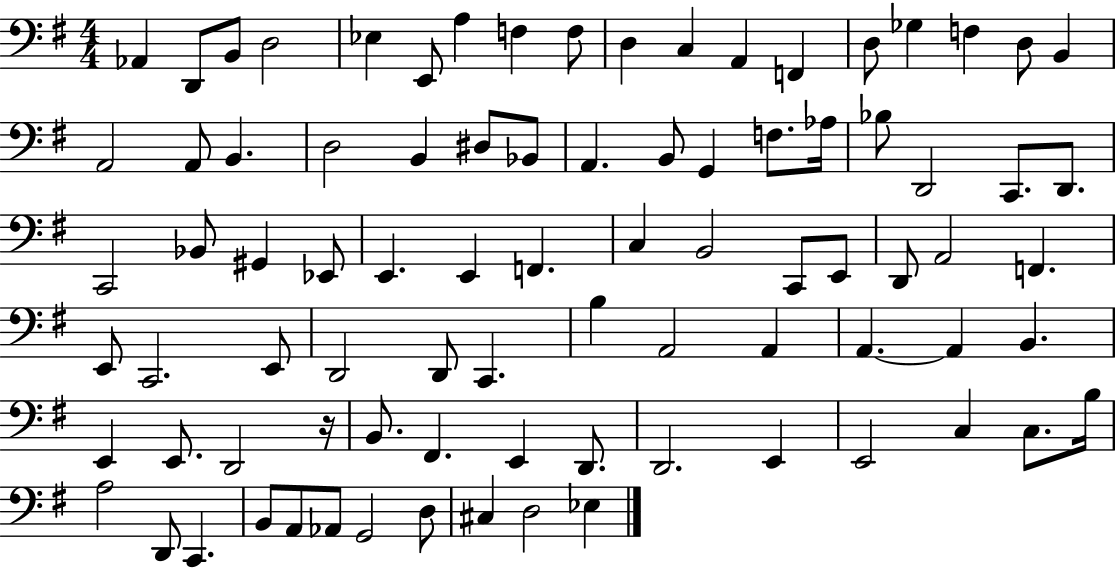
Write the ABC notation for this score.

X:1
T:
M:4/4
L:1/8
K:G clef=bass
_A,,2 D,, B,, D,4 | _E,2 =E,, A,2 =F,2 =F, | D,2 C,2 A,,2 =F,,2 | D, _G,2 =F,2 D, B,,2 |
A,,4 A,, B,,3 | D,4 B,,2 ^D, _B,, | A,,3 B,, G,,2 =F,3/2 _A,/2 | _B, D,,4 C,,3/2 D,,3/2 |
C,,4 _B,, ^G,,2 _E,, | E,,3 E,,2 =F,,3 | C,2 B,,4 C,, E,, | D,, A,,4 =F,,3 |
E,, C,,6 E,, | D,,4 D,, C,,3 | B,2 A,,4 A,,2 | A,,3- A,,2 B,,3 |
E,,2 E,,3/2 D,,4 z/2 | B,,3/2 F,,3 E,,2 D,,3/2 | D,,6 E,,2 | E,,4 C,2 C,3/2 B,/2 |
A,4 D,, C,,3 | B,, A,, _A,, G,,4 D, | ^C,2 D,4 _E,2 |]